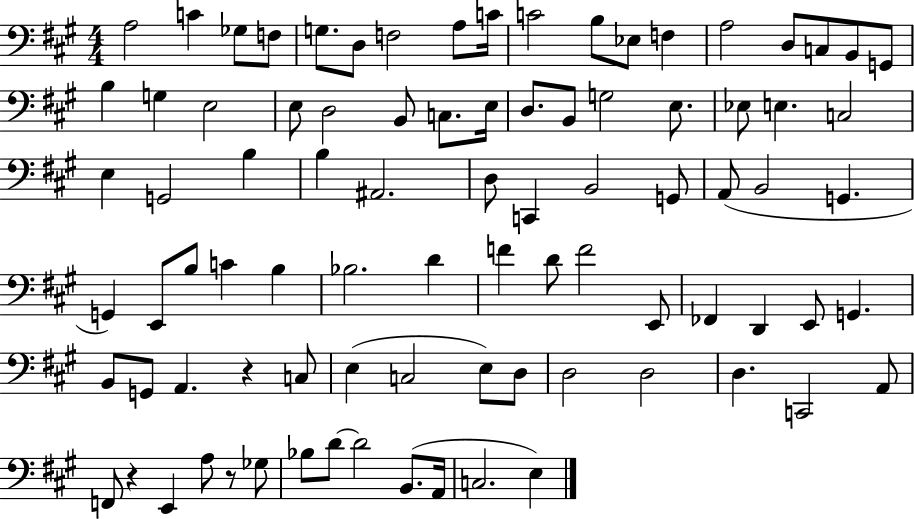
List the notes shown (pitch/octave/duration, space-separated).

A3/h C4/q Gb3/e F3/e G3/e. D3/e F3/h A3/e C4/s C4/h B3/e Eb3/e F3/q A3/h D3/e C3/e B2/e G2/e B3/q G3/q E3/h E3/e D3/h B2/e C3/e. E3/s D3/e. B2/e G3/h E3/e. Eb3/e E3/q. C3/h E3/q G2/h B3/q B3/q A#2/h. D3/e C2/q B2/h G2/e A2/e B2/h G2/q. G2/q E2/e B3/e C4/q B3/q Bb3/h. D4/q F4/q D4/e F4/h E2/e Fb2/q D2/q E2/e G2/q. B2/e G2/e A2/q. R/q C3/e E3/q C3/h E3/e D3/e D3/h D3/h D3/q. C2/h A2/e F2/e R/q E2/q A3/e R/e Gb3/e Bb3/e D4/e D4/h B2/e. A2/s C3/h. E3/q